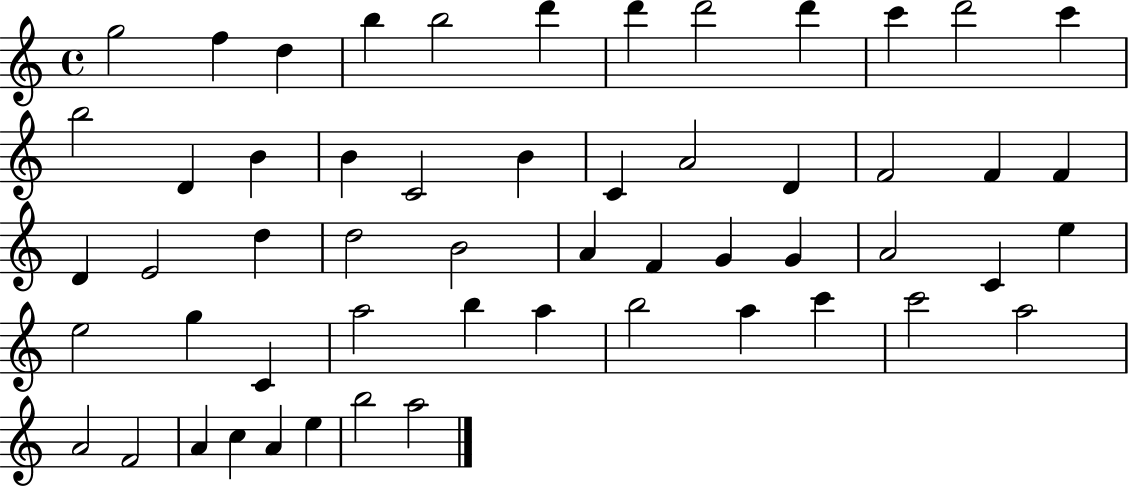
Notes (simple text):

G5/h F5/q D5/q B5/q B5/h D6/q D6/q D6/h D6/q C6/q D6/h C6/q B5/h D4/q B4/q B4/q C4/h B4/q C4/q A4/h D4/q F4/h F4/q F4/q D4/q E4/h D5/q D5/h B4/h A4/q F4/q G4/q G4/q A4/h C4/q E5/q E5/h G5/q C4/q A5/h B5/q A5/q B5/h A5/q C6/q C6/h A5/h A4/h F4/h A4/q C5/q A4/q E5/q B5/h A5/h